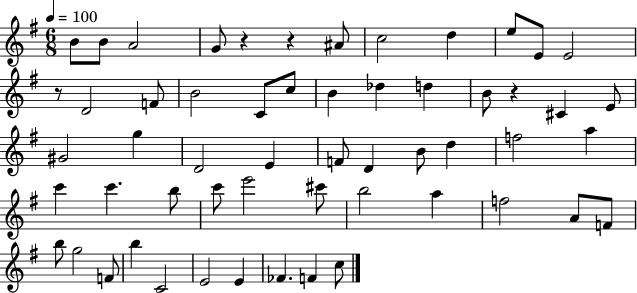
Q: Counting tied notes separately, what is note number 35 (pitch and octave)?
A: C6